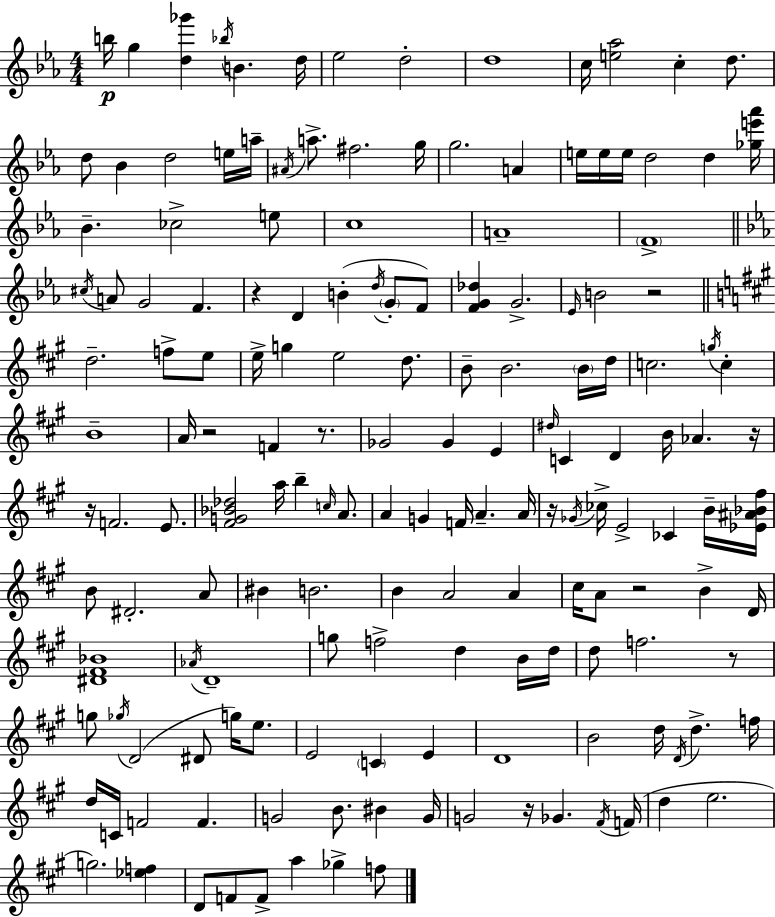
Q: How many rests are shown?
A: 10